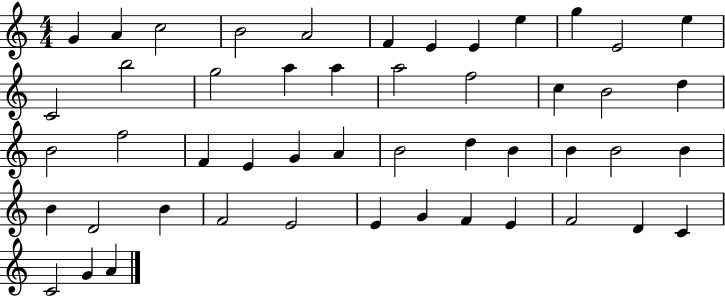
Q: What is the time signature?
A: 4/4